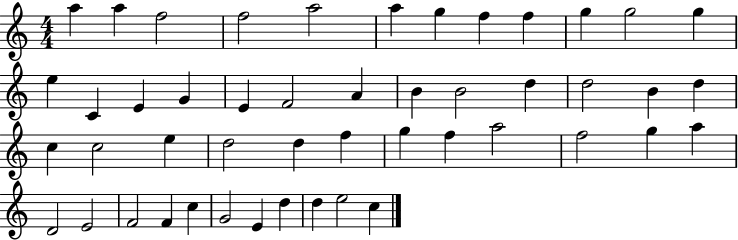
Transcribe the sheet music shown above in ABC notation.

X:1
T:
M:4/4
L:1/8
K:C
a2 a2 f4 | f4 a4 | a2 g2 f2 f2 | g2 g4 g2 |
e2 C2 E2 G2 | E2 F4 A2 | B2 B4 d2 | d4 B2 d2 |
c2 c4 e2 | d4 d2 f2 | g2 f2 a4 | f4 g2 a2 |
D4 E4 | F4 F2 c2 | G4 E2 d2 | d2 e4 c2 |]